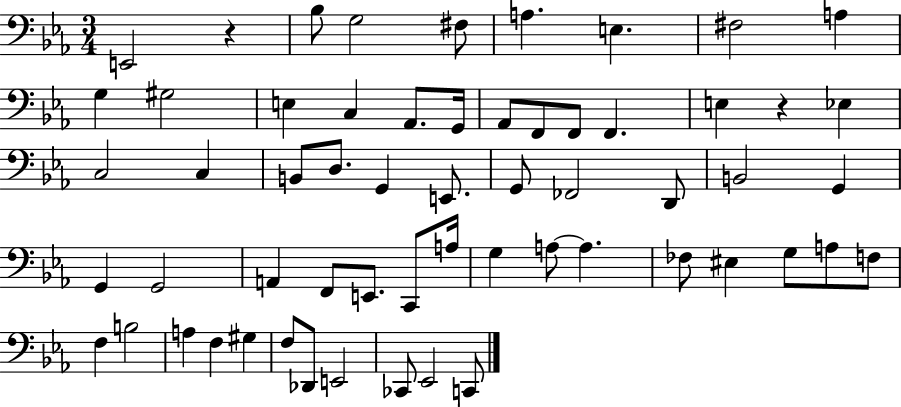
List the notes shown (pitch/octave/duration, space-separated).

E2/h R/q Bb3/e G3/h F#3/e A3/q. E3/q. F#3/h A3/q G3/q G#3/h E3/q C3/q Ab2/e. G2/s Ab2/e F2/e F2/e F2/q. E3/q R/q Eb3/q C3/h C3/q B2/e D3/e. G2/q E2/e. G2/e Fb2/h D2/e B2/h G2/q G2/q G2/h A2/q F2/e E2/e. C2/e A3/s G3/q A3/e A3/q. Fb3/e E#3/q G3/e A3/e F3/e F3/q B3/h A3/q F3/q G#3/q F3/e Db2/e E2/h Cb2/e Eb2/h C2/e